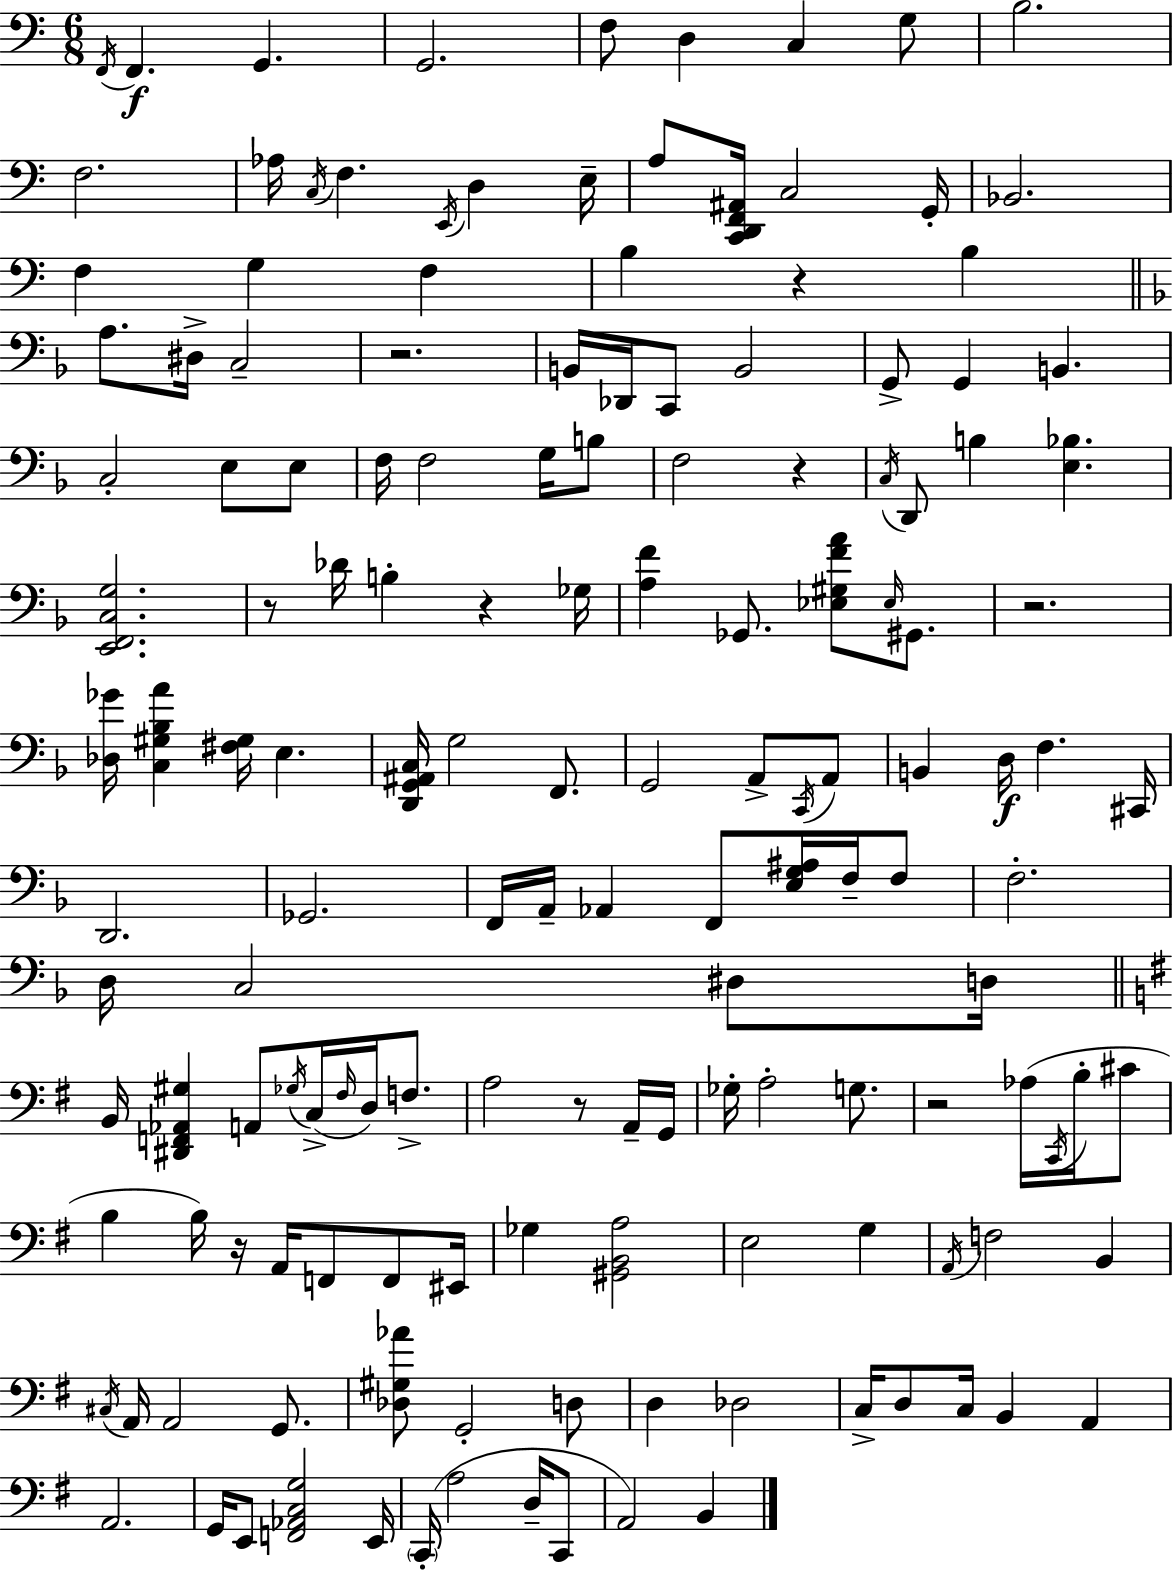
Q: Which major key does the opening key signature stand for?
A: C major